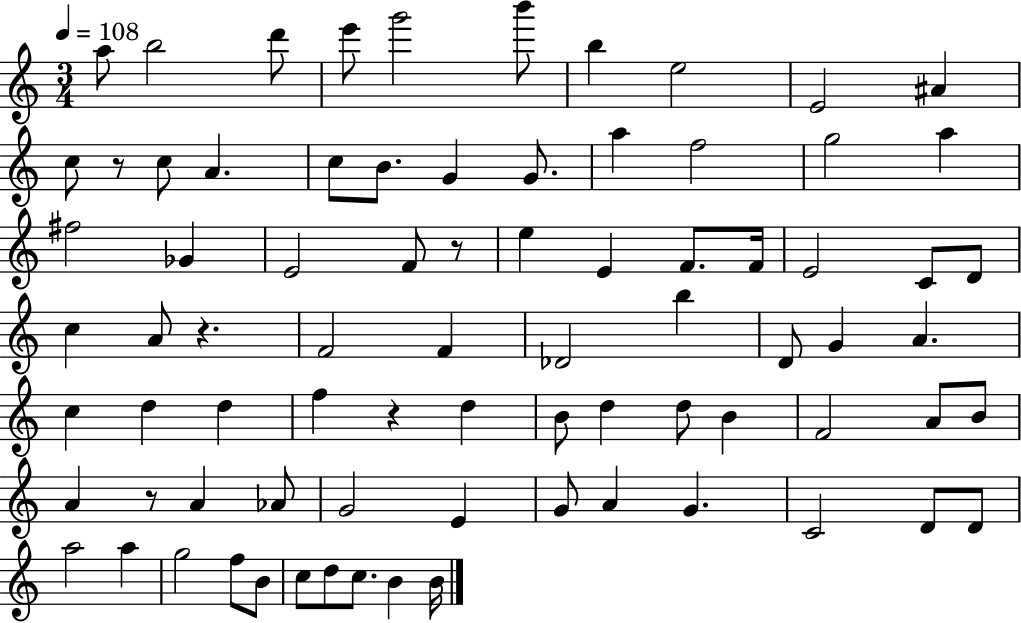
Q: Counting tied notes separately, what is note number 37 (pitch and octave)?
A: Db4